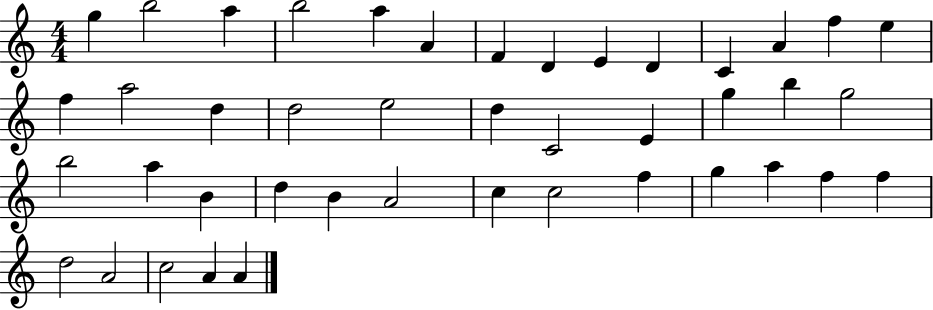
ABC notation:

X:1
T:
M:4/4
L:1/8
K:C
g2 b4 a2 | b4 a2 A2 | F2 D2 E2 D2 | C2 A2 f2 e2 |
f2 a4 d2 | d4 e4 | d2 C4 E2 | g2 b2 g4 |
b4 a2 B2 | d2 B2 A4 | c2 c4 f2 | g2 a2 f2 f2 |
d4 A4 | c4 A2 A2 |]